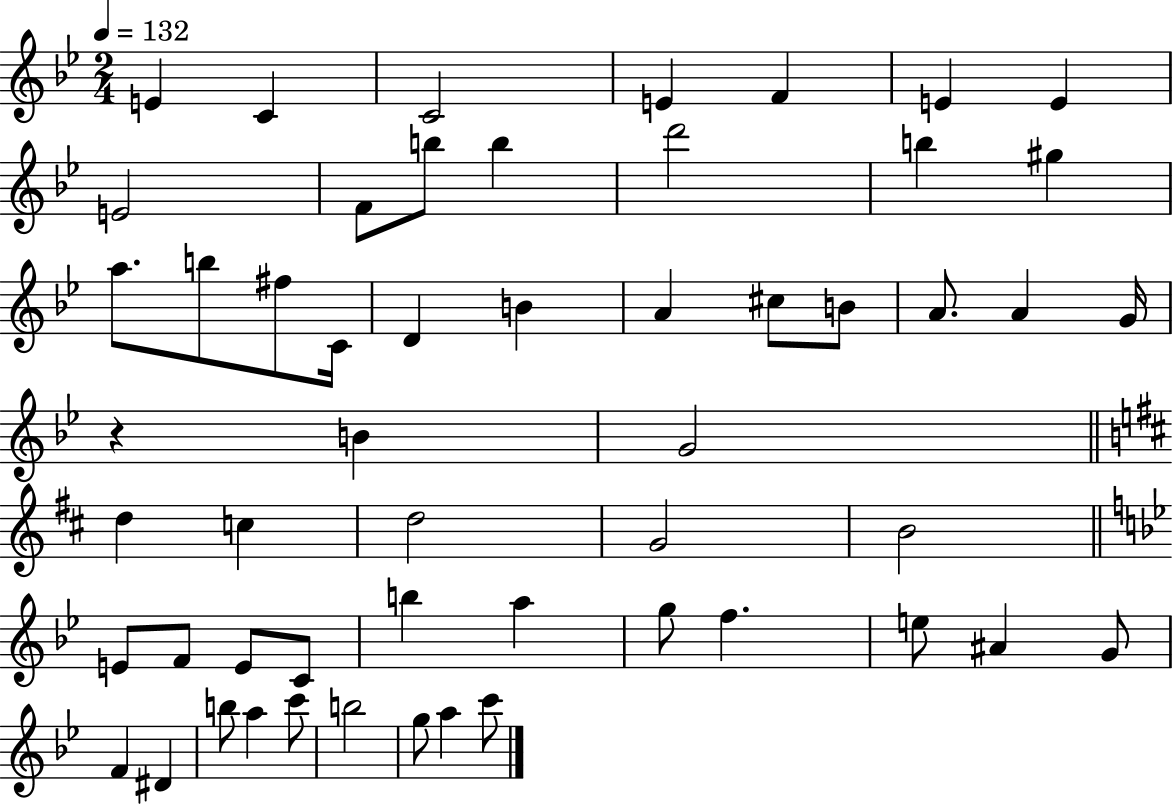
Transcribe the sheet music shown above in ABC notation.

X:1
T:
M:2/4
L:1/8
Q:1/4=132
K:Bb
=E2 C2 | C4 | =E2 F2 | =E2 =E2 |
=E4 | F =b =b2 | d'4 | =b2 ^g2 |
a3/2 =b ^f C/2 | D2 =B2 | A2 ^c =B | A3/2 A2 G/2 |
z2 =B2 | G4 ||
K:D
d2 =c2 | d4 | G4 | B4 ||
K:Bb
=E F =E C | =b2 a2 | g f3 | =e ^A2 G |
F2 ^D2 | =b a2 c' | =b4 | g a2 c' |]